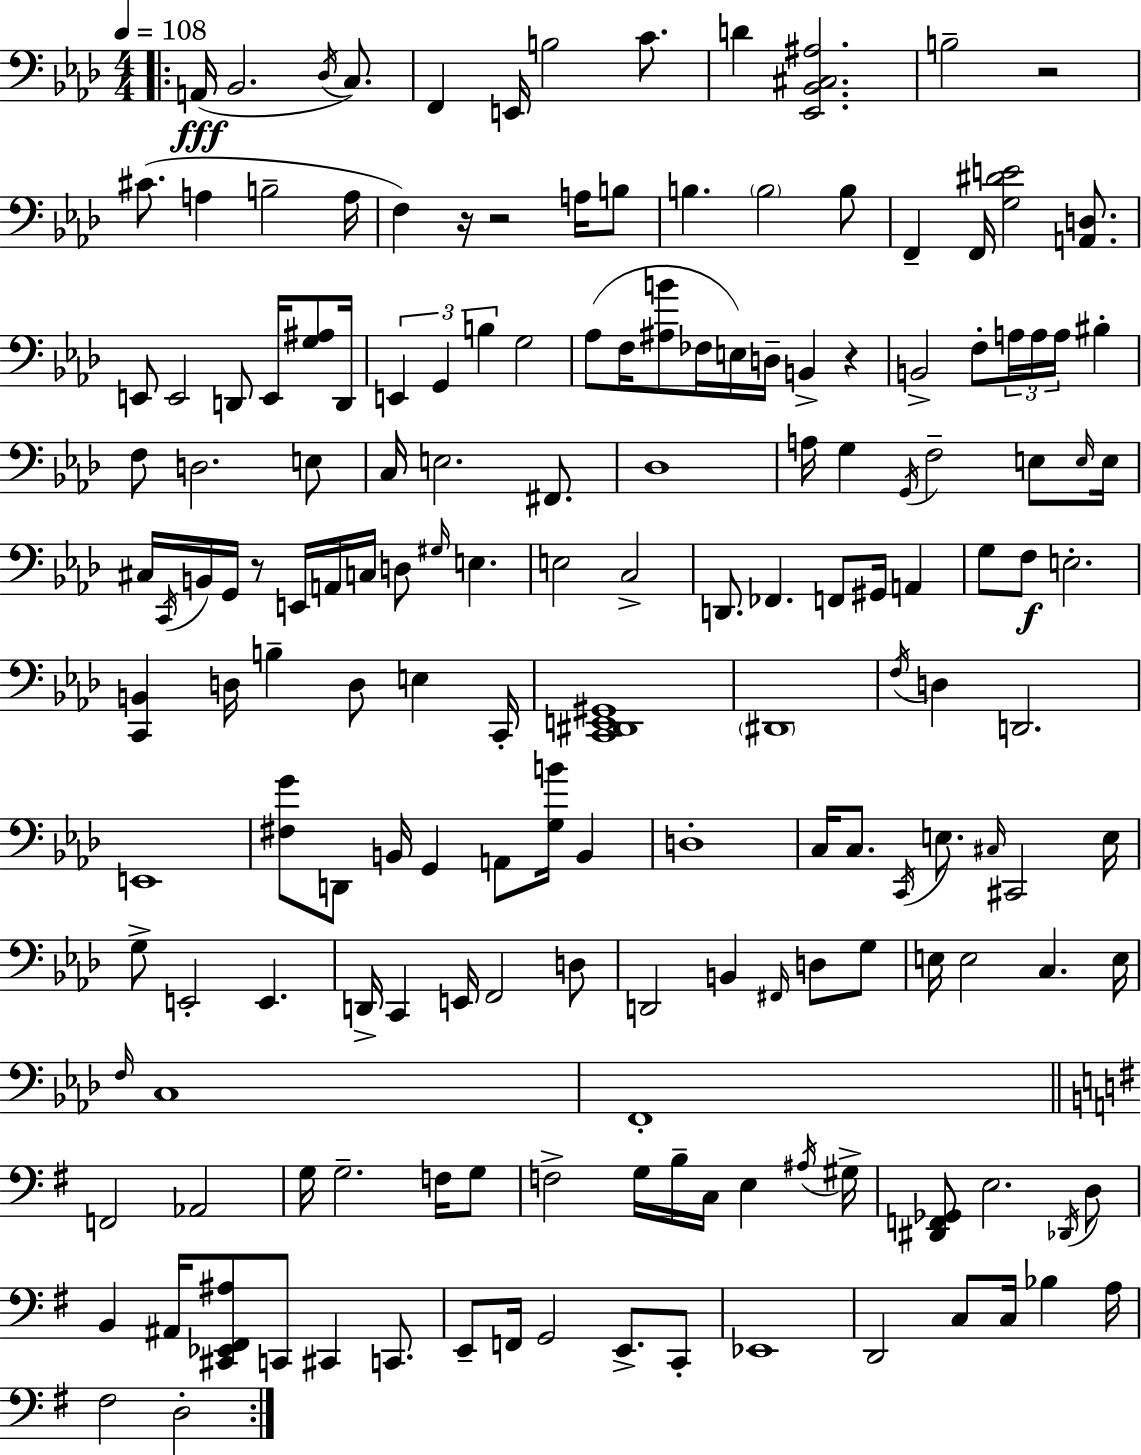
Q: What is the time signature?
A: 4/4